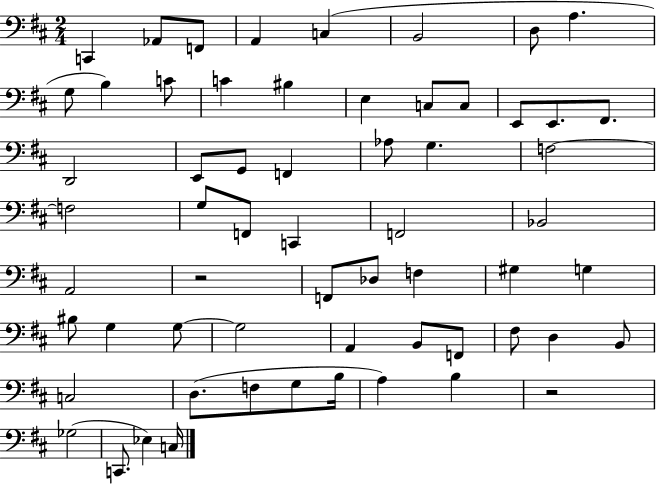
C2/q Ab2/e F2/e A2/q C3/q B2/h D3/e A3/q. G3/e B3/q C4/e C4/q B#3/q E3/q C3/e C3/e E2/e E2/e. F#2/e. D2/h E2/e G2/e F2/q Ab3/e G3/q. F3/h F3/h G3/e F2/e C2/q F2/h Bb2/h A2/h R/h F2/e Db3/e F3/q G#3/q G3/q B#3/e G3/q G3/e G3/h A2/q B2/e F2/e F#3/e D3/q B2/e C3/h D3/e. F3/e G3/e B3/s A3/q B3/q R/h Gb3/h C2/e. Eb3/q C3/s